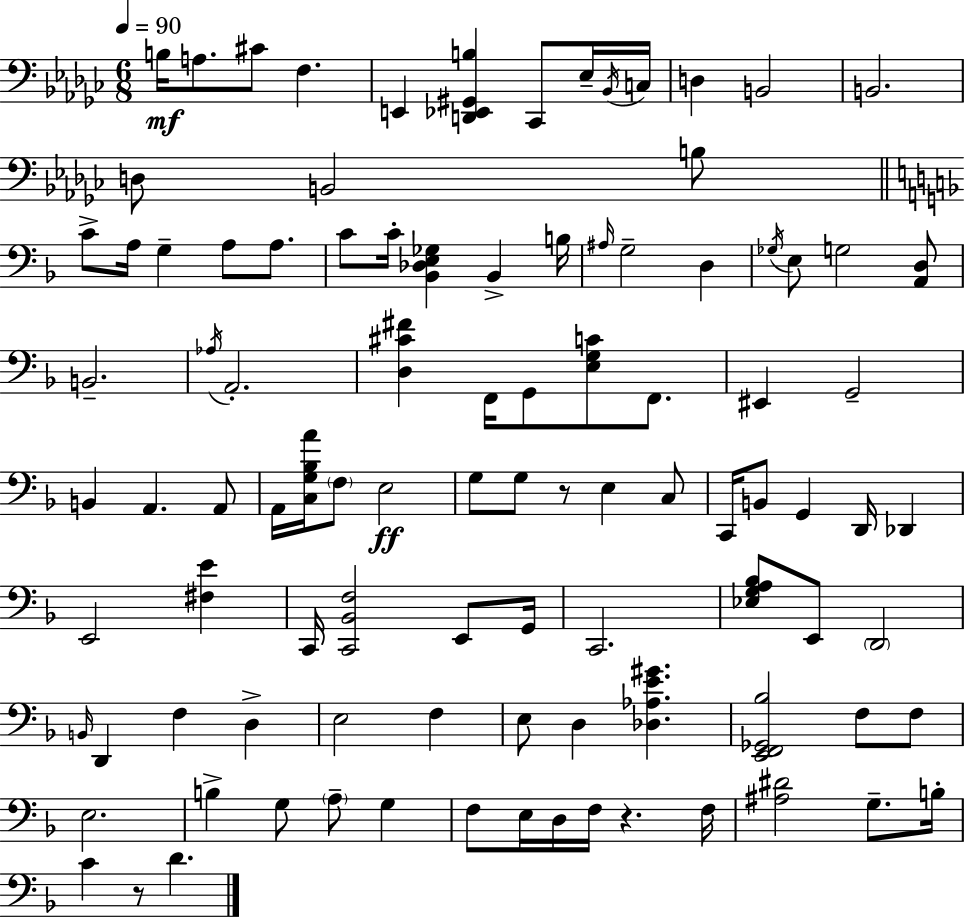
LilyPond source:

{
  \clef bass
  \numericTimeSignature
  \time 6/8
  \key ees \minor
  \tempo 4 = 90
  b16\mf a8. cis'8 f4. | e,4 <d, ees, gis, b>4 ces,8 ees16-- \acciaccatura { bes,16 } c16 | d4 b,2 | b,2. | \break d8 b,2 b8 | \bar "||" \break \key d \minor c'8-> a16 g4-- a8 a8. | c'8 c'16-. <bes, des e ges>4 bes,4-> b16 | \grace { ais16 } g2-- d4 | \acciaccatura { ges16 } e8 g2 <a, d>8 | \break b,2.-- | \acciaccatura { aes16 } a,2.-. | <d cis' fis'>4 f,16 g,8 <e g c'>8 f,8. | eis,4 g,2-- | \break b,4 a,4. a,8 | a,16 <c g bes a'>16 \parenthesize f8 e2\ff | g8 g8 r8 e4 c8 | c,16 b,8 g,4 d,16 des,4 | \break e,2 <fis e'>4 | c,16 <c, bes, f>2 e,8 g,16 | c,2. | <ees g a bes>8 e,8 \parenthesize d,2 | \break \grace { b,16 } d,4 f4 d4-> | e2 f4 | e8 d4 <des aes e' gis'>4. | <e, f, ges, bes>2 f8 f8 | \break e2. | b4-> g8 \parenthesize a8-- g4 | f8 e16 d16 f16 r4. f16 | <ais dis'>2 g8.-- b16-. | \break c'4 r8 d'4. | \bar "|."
}